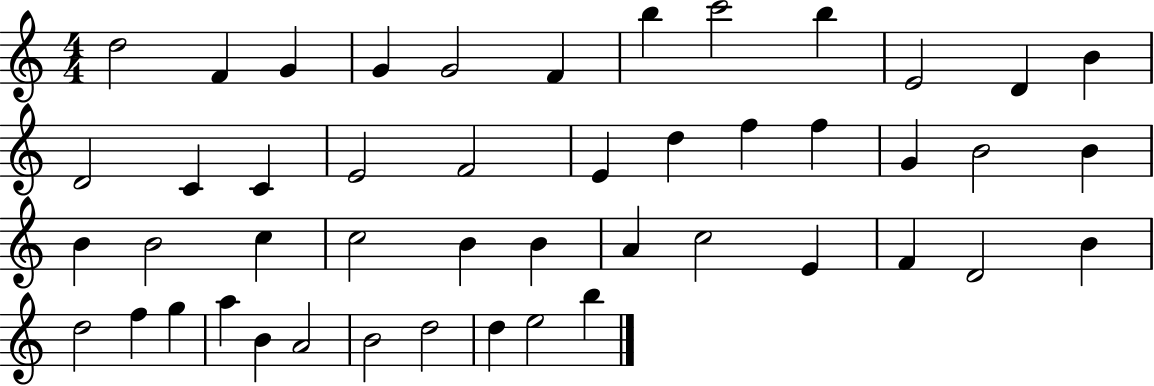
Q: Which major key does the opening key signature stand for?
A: C major